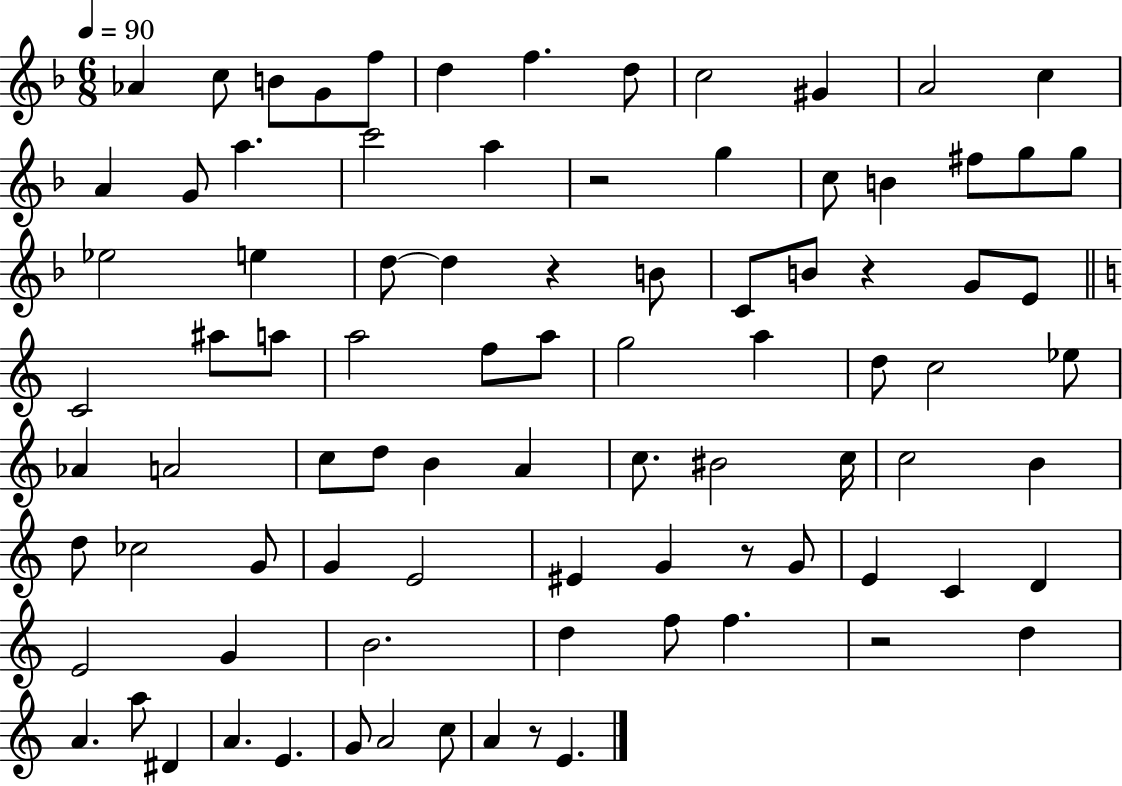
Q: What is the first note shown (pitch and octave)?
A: Ab4